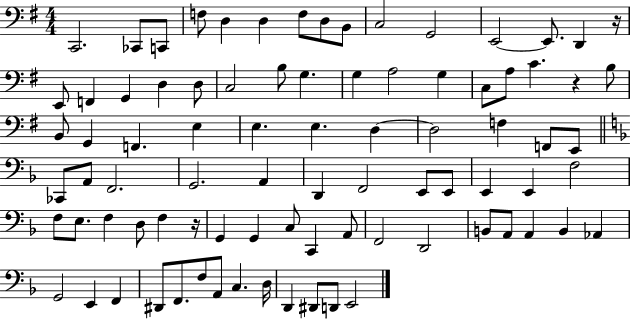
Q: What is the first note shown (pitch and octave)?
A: C2